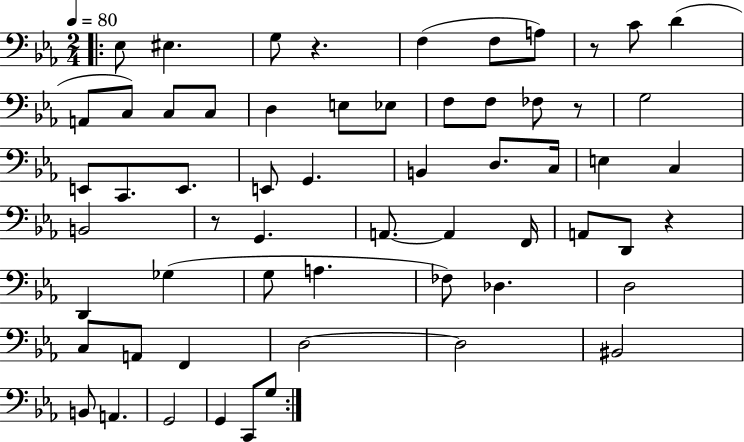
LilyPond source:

{
  \clef bass
  \numericTimeSignature
  \time 2/4
  \key ees \major
  \tempo 4 = 80
  \repeat volta 2 { \bar ".|:" ees8 eis4. | g8 r4. | f4( f8 a8) | r8 c'8 d'4( | \break a,8 c8) c8 c8 | d4 e8 ees8 | f8 f8 fes8 r8 | g2 | \break e,8 c,8. e,8. | e,8 g,4. | b,4 d8. c16 | e4 c4 | \break b,2 | r8 g,4. | a,8.~ a,4 f,16 | a,8 d,8 r4 | \break d,4 ges4( | g8 a4. | fes8) des4. | d2 | \break c8 a,8 f,4 | d2~ | d2 | bis,2 | \break b,8 a,4. | g,2 | g,4 c,8 g8 | }
}